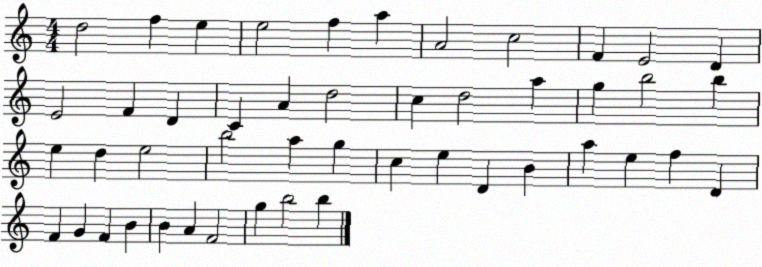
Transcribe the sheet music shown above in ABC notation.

X:1
T:
M:4/4
L:1/8
K:C
d4 f2 e2 | e4 f2 a2 | A4 c4 | F2 E4 D2 |
E4 F2 D2 | C2 A2 d4 | c2 d4 a2 | g2 b4 b2 |
e2 d2 e4 | b4 a2 g2 | c2 e2 D2 B2 | a2 e2 f2 D2 |
F2 G2 F2 B2 | B2 A2 F4 | g2 b4 b2 |]